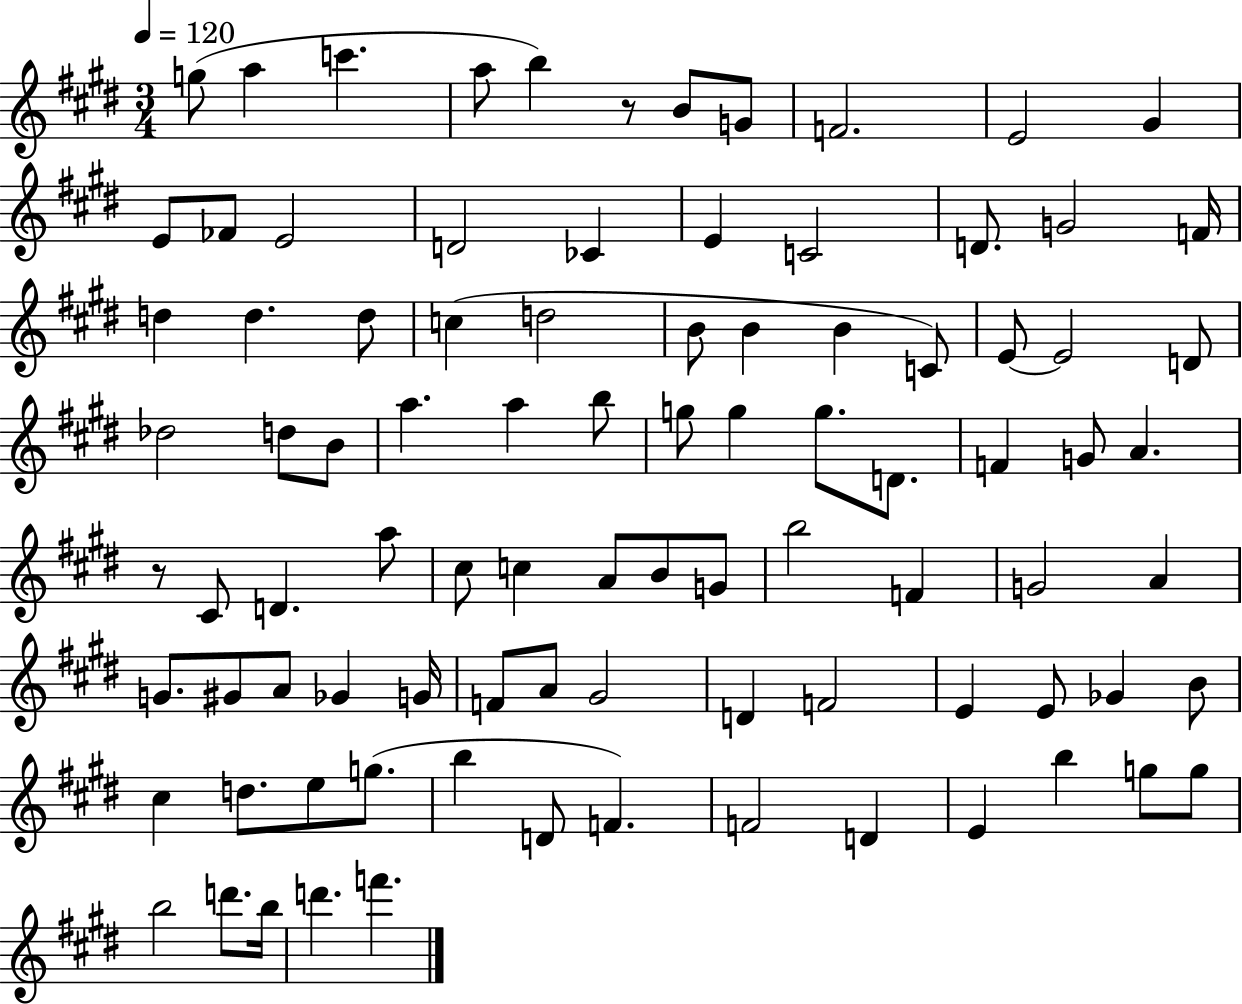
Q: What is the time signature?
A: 3/4